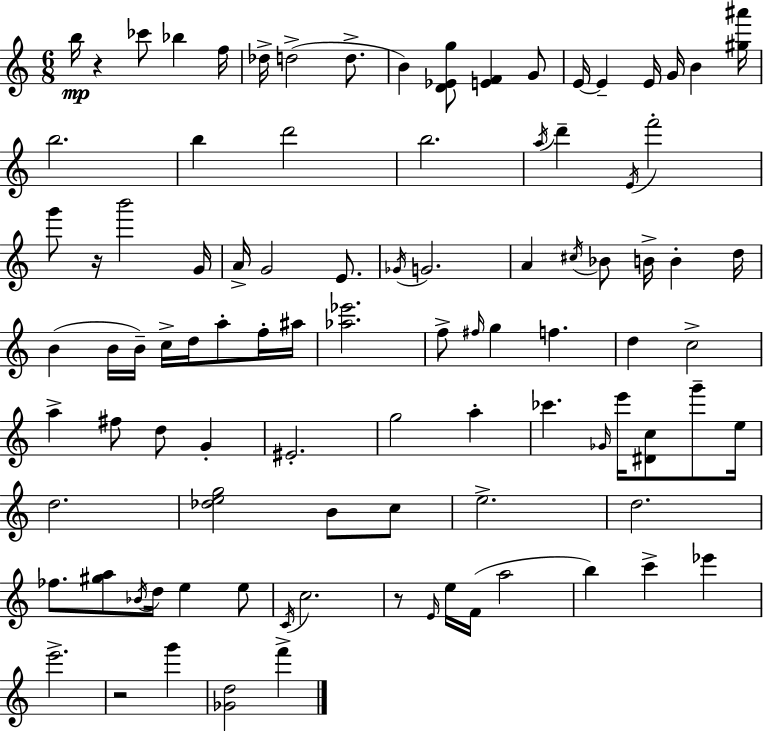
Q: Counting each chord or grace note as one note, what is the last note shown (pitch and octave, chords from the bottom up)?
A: F6